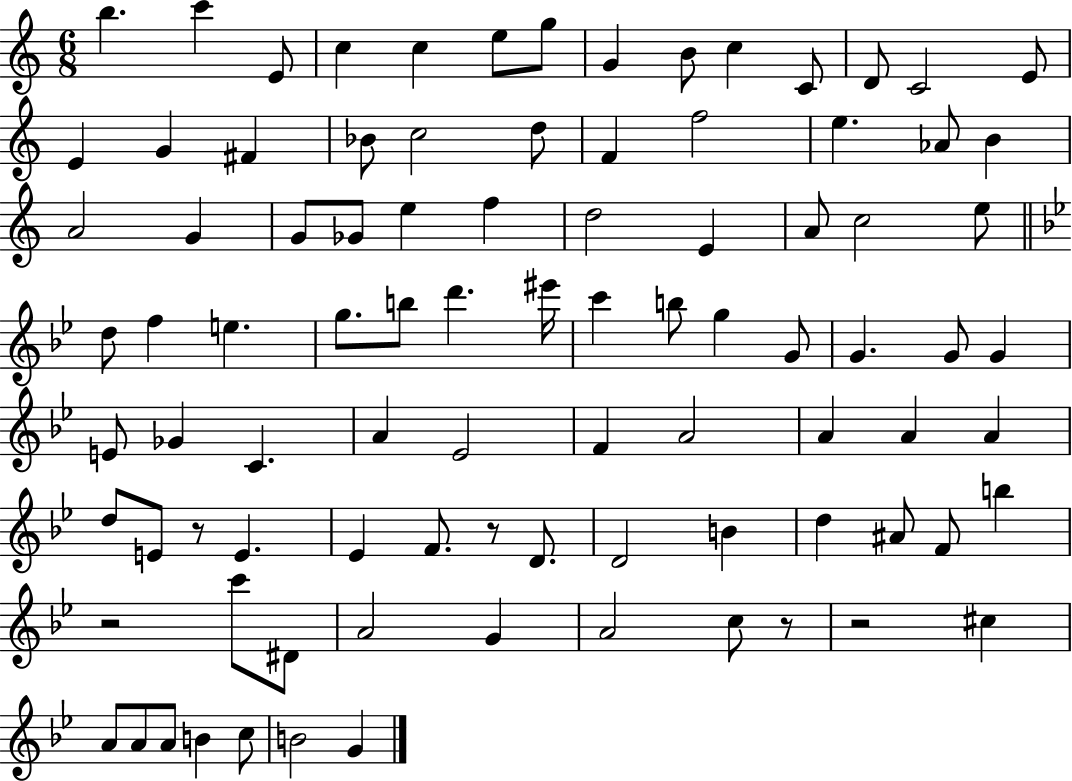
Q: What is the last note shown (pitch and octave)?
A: G4